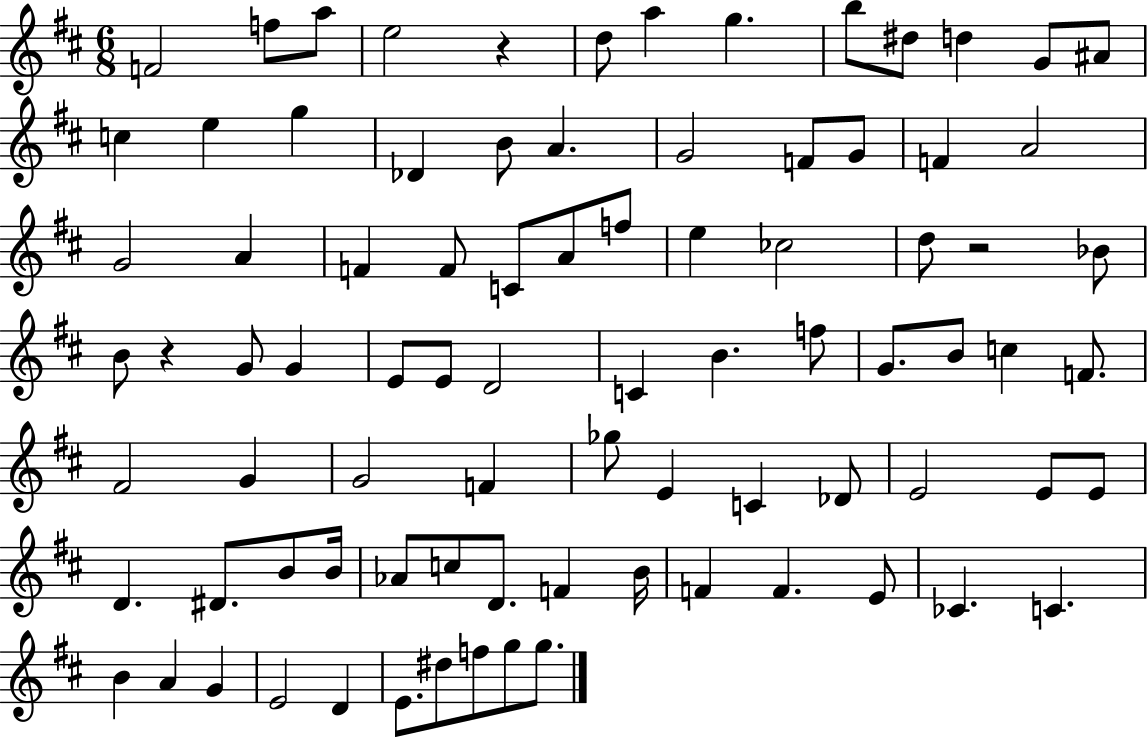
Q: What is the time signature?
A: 6/8